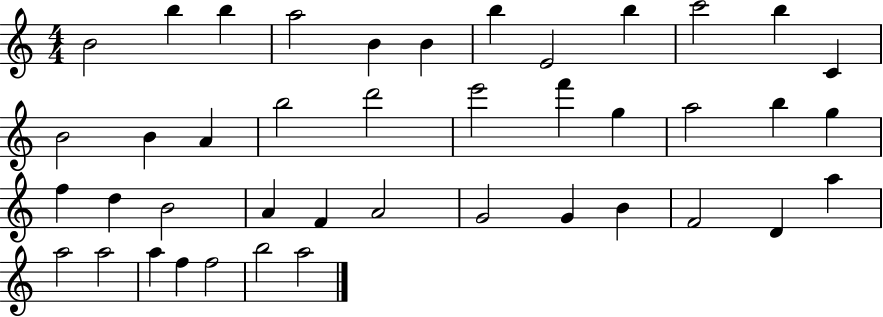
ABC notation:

X:1
T:
M:4/4
L:1/8
K:C
B4 b2 b2 | a4 B2 B2 | b2 E4 b2 | c'4 b2 C2 |
B4 B2 A2 | b4 d'4 | e'4 f'2 g2 | a4 b2 g2 |
f2 d2 B4 | A2 F2 A4 | G4 G2 B2 | F4 D2 a2 |
a4 a4 | a2 f2 f4 | b4 a4 |]